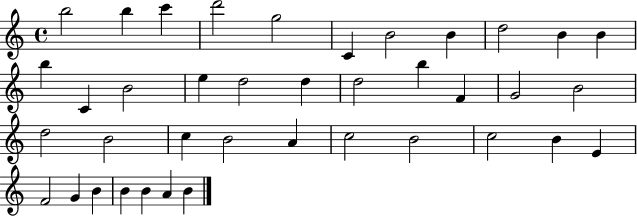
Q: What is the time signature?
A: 4/4